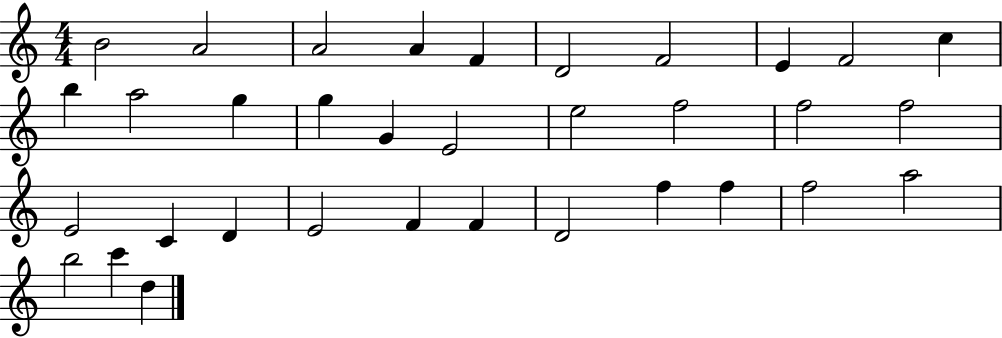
X:1
T:
M:4/4
L:1/8
K:C
B4 A4 | A4 A2 F2 | D4 F4 | E2 F4 c2 |
b2 a4 g2 | g2 G2 E4 | e4 f4 | f4 f4 |
E4 C2 D2 | E4 F2 F2 | D4 f2 f2 | f4 a4 |
b4 c'2 d2 |]